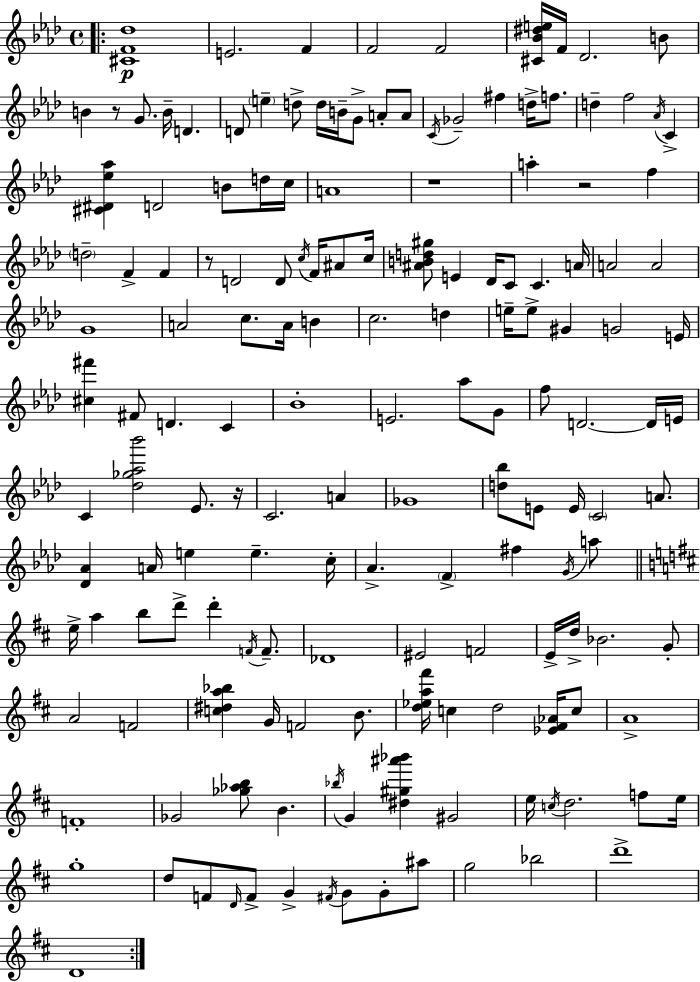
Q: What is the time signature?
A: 4/4